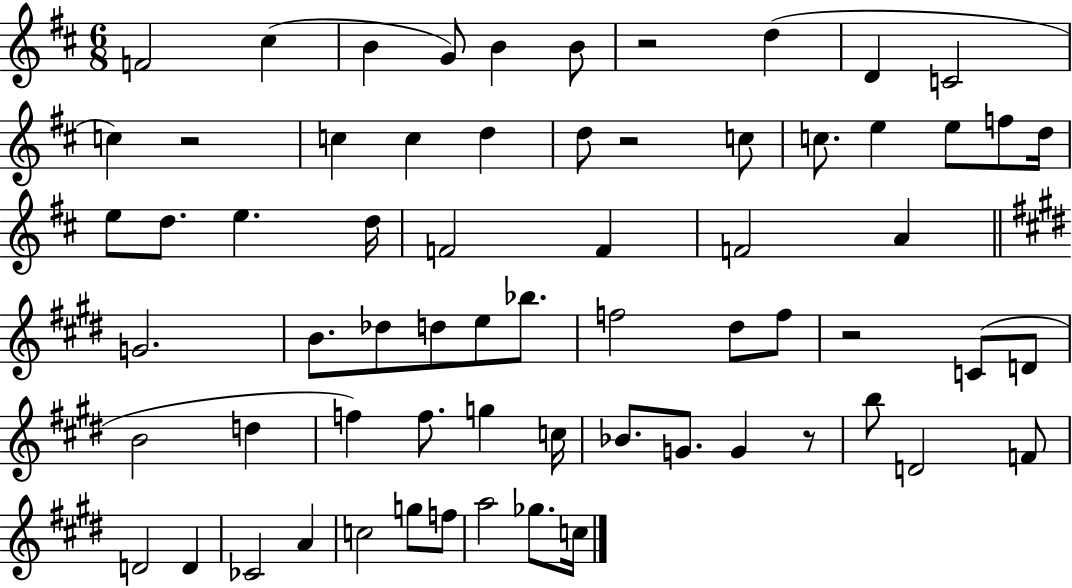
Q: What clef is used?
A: treble